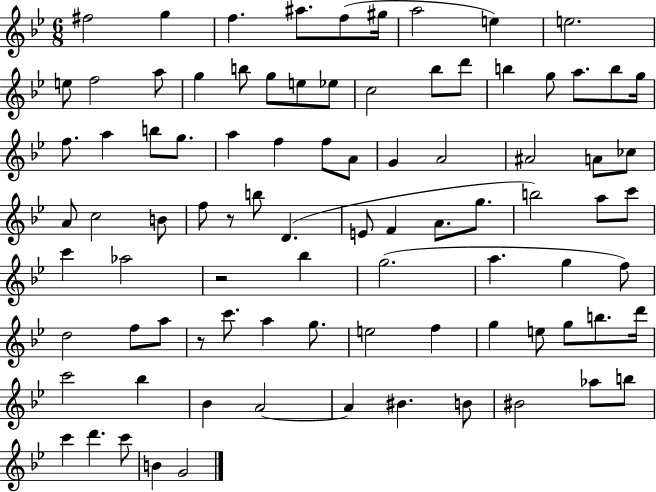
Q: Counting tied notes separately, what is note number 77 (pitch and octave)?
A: B#4